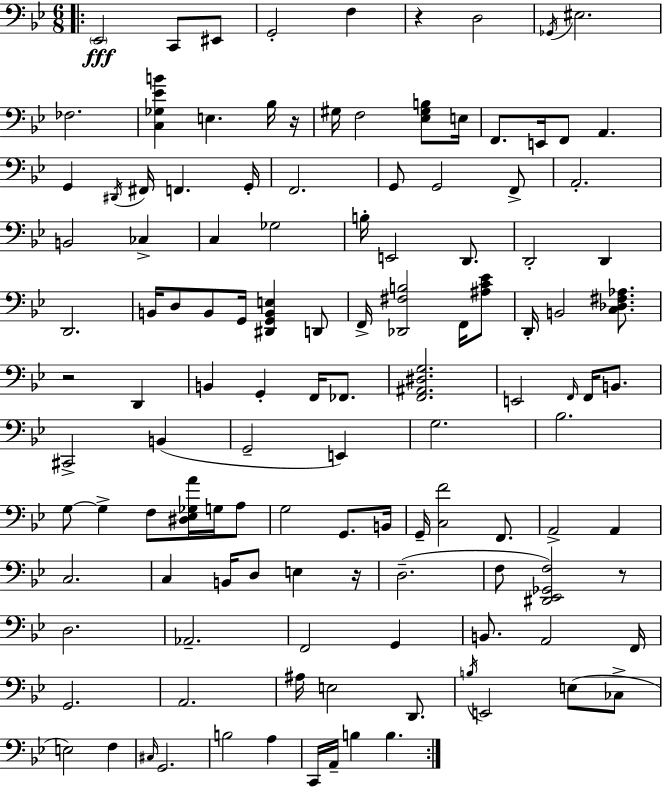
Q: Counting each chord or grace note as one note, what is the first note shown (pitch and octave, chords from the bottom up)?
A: Eb2